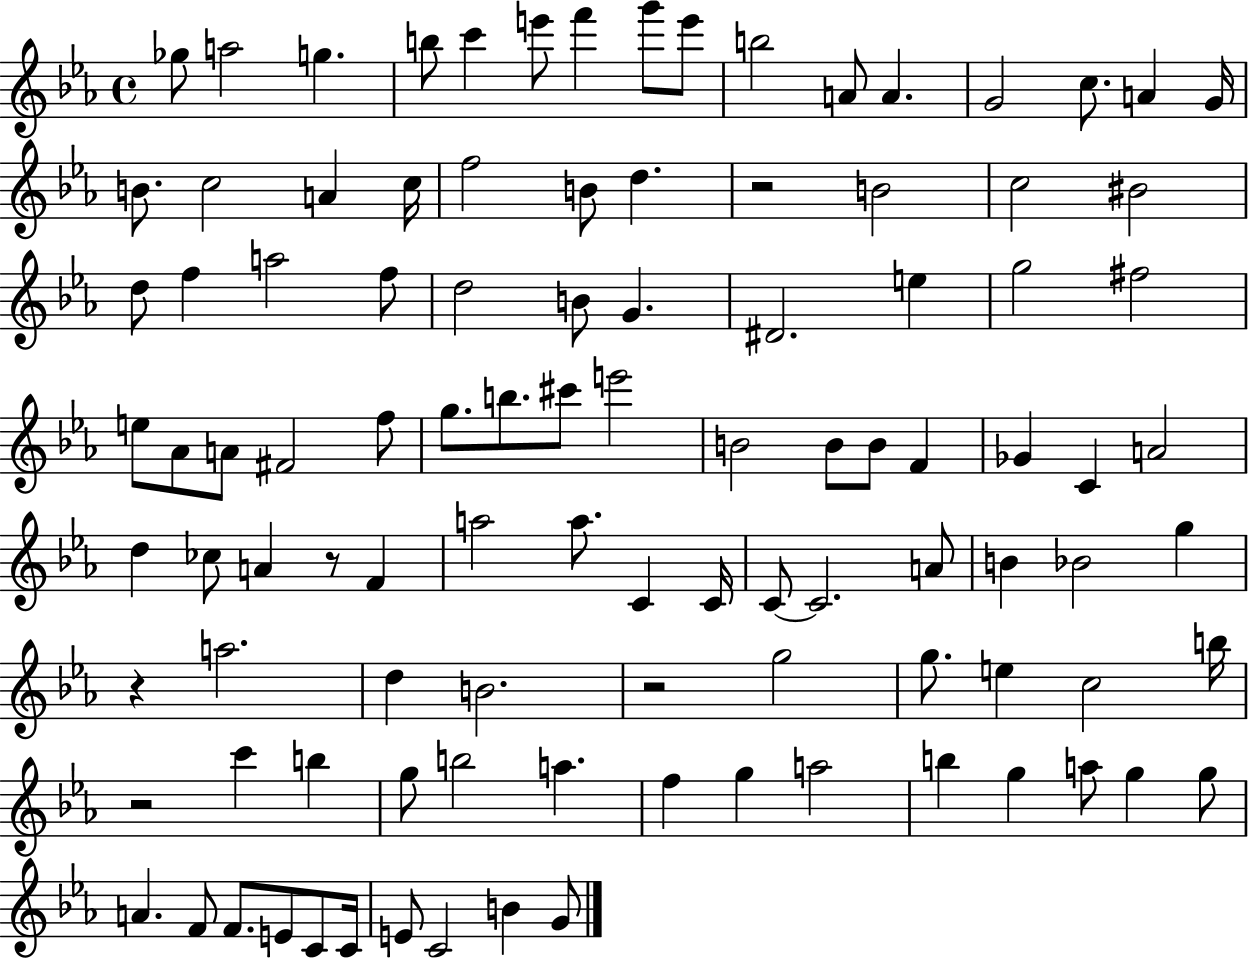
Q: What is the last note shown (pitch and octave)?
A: G4